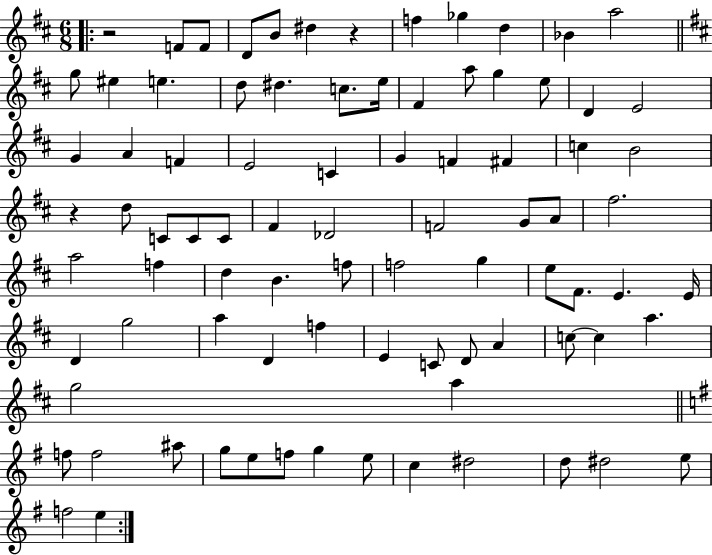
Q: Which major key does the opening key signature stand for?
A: D major